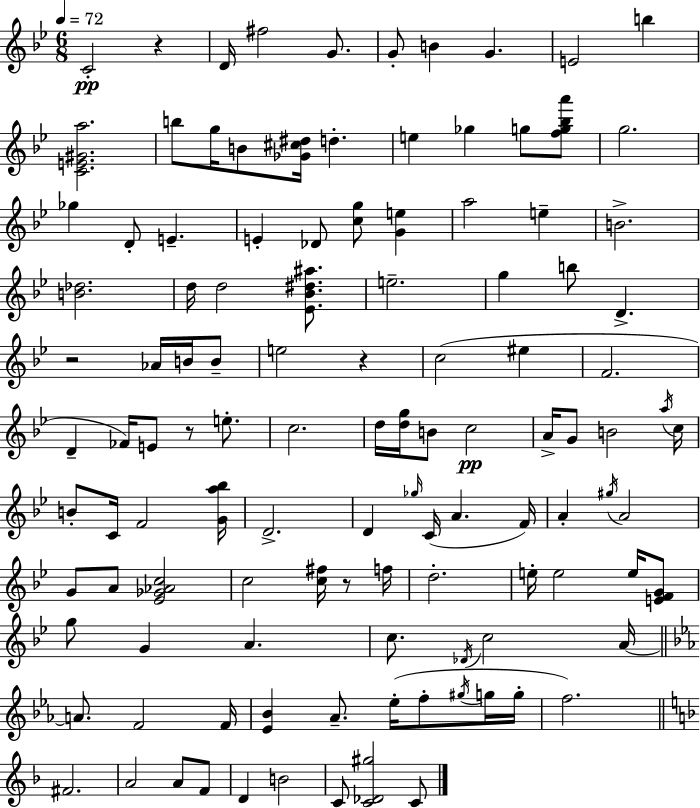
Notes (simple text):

C4/h R/q D4/s F#5/h G4/e. G4/e B4/q G4/q. E4/h B5/q [C4,E4,G#4,A5]/h. B5/e G5/s B4/e [Gb4,C#5,D#5]/s D5/q. E5/q Gb5/q G5/e [F5,G5,Bb5,A6]/e G5/h. Gb5/q D4/e E4/q. E4/q Db4/e [C5,G5]/e [G4,E5]/q A5/h E5/q B4/h. [B4,Db5]/h. D5/s D5/h [Eb4,Bb4,D#5,A#5]/e. E5/h. G5/q B5/e D4/q. R/h Ab4/s B4/s B4/e E5/h R/q C5/h E#5/q F4/h. D4/q Fb4/s E4/e R/e E5/e. C5/h. D5/s [D5,G5]/s B4/e C5/h A4/s G4/e B4/h {A5/s} C5/s B4/e C4/s F4/h [G4,A5,Bb5]/s D4/h. D4/q {Gb5/s} C4/s A4/q. F4/s A4/q {G#5/s} A4/h G4/e A4/e [Eb4,Gb4,Ab4,C5]/h C5/h [C5,F#5]/s R/e F5/s D5/h. E5/s E5/h E5/s [E4,F4,G4]/e G5/e G4/q A4/q. C5/e. {Db4/s} C5/h A4/s A4/e. F4/h F4/s [Eb4,Bb4]/q Ab4/e. Eb5/s F5/e {G#5/s} G5/s G5/s F5/h. F#4/h. A4/h A4/e F4/e D4/q B4/h C4/e [C4,Db4,G#5]/h C4/e